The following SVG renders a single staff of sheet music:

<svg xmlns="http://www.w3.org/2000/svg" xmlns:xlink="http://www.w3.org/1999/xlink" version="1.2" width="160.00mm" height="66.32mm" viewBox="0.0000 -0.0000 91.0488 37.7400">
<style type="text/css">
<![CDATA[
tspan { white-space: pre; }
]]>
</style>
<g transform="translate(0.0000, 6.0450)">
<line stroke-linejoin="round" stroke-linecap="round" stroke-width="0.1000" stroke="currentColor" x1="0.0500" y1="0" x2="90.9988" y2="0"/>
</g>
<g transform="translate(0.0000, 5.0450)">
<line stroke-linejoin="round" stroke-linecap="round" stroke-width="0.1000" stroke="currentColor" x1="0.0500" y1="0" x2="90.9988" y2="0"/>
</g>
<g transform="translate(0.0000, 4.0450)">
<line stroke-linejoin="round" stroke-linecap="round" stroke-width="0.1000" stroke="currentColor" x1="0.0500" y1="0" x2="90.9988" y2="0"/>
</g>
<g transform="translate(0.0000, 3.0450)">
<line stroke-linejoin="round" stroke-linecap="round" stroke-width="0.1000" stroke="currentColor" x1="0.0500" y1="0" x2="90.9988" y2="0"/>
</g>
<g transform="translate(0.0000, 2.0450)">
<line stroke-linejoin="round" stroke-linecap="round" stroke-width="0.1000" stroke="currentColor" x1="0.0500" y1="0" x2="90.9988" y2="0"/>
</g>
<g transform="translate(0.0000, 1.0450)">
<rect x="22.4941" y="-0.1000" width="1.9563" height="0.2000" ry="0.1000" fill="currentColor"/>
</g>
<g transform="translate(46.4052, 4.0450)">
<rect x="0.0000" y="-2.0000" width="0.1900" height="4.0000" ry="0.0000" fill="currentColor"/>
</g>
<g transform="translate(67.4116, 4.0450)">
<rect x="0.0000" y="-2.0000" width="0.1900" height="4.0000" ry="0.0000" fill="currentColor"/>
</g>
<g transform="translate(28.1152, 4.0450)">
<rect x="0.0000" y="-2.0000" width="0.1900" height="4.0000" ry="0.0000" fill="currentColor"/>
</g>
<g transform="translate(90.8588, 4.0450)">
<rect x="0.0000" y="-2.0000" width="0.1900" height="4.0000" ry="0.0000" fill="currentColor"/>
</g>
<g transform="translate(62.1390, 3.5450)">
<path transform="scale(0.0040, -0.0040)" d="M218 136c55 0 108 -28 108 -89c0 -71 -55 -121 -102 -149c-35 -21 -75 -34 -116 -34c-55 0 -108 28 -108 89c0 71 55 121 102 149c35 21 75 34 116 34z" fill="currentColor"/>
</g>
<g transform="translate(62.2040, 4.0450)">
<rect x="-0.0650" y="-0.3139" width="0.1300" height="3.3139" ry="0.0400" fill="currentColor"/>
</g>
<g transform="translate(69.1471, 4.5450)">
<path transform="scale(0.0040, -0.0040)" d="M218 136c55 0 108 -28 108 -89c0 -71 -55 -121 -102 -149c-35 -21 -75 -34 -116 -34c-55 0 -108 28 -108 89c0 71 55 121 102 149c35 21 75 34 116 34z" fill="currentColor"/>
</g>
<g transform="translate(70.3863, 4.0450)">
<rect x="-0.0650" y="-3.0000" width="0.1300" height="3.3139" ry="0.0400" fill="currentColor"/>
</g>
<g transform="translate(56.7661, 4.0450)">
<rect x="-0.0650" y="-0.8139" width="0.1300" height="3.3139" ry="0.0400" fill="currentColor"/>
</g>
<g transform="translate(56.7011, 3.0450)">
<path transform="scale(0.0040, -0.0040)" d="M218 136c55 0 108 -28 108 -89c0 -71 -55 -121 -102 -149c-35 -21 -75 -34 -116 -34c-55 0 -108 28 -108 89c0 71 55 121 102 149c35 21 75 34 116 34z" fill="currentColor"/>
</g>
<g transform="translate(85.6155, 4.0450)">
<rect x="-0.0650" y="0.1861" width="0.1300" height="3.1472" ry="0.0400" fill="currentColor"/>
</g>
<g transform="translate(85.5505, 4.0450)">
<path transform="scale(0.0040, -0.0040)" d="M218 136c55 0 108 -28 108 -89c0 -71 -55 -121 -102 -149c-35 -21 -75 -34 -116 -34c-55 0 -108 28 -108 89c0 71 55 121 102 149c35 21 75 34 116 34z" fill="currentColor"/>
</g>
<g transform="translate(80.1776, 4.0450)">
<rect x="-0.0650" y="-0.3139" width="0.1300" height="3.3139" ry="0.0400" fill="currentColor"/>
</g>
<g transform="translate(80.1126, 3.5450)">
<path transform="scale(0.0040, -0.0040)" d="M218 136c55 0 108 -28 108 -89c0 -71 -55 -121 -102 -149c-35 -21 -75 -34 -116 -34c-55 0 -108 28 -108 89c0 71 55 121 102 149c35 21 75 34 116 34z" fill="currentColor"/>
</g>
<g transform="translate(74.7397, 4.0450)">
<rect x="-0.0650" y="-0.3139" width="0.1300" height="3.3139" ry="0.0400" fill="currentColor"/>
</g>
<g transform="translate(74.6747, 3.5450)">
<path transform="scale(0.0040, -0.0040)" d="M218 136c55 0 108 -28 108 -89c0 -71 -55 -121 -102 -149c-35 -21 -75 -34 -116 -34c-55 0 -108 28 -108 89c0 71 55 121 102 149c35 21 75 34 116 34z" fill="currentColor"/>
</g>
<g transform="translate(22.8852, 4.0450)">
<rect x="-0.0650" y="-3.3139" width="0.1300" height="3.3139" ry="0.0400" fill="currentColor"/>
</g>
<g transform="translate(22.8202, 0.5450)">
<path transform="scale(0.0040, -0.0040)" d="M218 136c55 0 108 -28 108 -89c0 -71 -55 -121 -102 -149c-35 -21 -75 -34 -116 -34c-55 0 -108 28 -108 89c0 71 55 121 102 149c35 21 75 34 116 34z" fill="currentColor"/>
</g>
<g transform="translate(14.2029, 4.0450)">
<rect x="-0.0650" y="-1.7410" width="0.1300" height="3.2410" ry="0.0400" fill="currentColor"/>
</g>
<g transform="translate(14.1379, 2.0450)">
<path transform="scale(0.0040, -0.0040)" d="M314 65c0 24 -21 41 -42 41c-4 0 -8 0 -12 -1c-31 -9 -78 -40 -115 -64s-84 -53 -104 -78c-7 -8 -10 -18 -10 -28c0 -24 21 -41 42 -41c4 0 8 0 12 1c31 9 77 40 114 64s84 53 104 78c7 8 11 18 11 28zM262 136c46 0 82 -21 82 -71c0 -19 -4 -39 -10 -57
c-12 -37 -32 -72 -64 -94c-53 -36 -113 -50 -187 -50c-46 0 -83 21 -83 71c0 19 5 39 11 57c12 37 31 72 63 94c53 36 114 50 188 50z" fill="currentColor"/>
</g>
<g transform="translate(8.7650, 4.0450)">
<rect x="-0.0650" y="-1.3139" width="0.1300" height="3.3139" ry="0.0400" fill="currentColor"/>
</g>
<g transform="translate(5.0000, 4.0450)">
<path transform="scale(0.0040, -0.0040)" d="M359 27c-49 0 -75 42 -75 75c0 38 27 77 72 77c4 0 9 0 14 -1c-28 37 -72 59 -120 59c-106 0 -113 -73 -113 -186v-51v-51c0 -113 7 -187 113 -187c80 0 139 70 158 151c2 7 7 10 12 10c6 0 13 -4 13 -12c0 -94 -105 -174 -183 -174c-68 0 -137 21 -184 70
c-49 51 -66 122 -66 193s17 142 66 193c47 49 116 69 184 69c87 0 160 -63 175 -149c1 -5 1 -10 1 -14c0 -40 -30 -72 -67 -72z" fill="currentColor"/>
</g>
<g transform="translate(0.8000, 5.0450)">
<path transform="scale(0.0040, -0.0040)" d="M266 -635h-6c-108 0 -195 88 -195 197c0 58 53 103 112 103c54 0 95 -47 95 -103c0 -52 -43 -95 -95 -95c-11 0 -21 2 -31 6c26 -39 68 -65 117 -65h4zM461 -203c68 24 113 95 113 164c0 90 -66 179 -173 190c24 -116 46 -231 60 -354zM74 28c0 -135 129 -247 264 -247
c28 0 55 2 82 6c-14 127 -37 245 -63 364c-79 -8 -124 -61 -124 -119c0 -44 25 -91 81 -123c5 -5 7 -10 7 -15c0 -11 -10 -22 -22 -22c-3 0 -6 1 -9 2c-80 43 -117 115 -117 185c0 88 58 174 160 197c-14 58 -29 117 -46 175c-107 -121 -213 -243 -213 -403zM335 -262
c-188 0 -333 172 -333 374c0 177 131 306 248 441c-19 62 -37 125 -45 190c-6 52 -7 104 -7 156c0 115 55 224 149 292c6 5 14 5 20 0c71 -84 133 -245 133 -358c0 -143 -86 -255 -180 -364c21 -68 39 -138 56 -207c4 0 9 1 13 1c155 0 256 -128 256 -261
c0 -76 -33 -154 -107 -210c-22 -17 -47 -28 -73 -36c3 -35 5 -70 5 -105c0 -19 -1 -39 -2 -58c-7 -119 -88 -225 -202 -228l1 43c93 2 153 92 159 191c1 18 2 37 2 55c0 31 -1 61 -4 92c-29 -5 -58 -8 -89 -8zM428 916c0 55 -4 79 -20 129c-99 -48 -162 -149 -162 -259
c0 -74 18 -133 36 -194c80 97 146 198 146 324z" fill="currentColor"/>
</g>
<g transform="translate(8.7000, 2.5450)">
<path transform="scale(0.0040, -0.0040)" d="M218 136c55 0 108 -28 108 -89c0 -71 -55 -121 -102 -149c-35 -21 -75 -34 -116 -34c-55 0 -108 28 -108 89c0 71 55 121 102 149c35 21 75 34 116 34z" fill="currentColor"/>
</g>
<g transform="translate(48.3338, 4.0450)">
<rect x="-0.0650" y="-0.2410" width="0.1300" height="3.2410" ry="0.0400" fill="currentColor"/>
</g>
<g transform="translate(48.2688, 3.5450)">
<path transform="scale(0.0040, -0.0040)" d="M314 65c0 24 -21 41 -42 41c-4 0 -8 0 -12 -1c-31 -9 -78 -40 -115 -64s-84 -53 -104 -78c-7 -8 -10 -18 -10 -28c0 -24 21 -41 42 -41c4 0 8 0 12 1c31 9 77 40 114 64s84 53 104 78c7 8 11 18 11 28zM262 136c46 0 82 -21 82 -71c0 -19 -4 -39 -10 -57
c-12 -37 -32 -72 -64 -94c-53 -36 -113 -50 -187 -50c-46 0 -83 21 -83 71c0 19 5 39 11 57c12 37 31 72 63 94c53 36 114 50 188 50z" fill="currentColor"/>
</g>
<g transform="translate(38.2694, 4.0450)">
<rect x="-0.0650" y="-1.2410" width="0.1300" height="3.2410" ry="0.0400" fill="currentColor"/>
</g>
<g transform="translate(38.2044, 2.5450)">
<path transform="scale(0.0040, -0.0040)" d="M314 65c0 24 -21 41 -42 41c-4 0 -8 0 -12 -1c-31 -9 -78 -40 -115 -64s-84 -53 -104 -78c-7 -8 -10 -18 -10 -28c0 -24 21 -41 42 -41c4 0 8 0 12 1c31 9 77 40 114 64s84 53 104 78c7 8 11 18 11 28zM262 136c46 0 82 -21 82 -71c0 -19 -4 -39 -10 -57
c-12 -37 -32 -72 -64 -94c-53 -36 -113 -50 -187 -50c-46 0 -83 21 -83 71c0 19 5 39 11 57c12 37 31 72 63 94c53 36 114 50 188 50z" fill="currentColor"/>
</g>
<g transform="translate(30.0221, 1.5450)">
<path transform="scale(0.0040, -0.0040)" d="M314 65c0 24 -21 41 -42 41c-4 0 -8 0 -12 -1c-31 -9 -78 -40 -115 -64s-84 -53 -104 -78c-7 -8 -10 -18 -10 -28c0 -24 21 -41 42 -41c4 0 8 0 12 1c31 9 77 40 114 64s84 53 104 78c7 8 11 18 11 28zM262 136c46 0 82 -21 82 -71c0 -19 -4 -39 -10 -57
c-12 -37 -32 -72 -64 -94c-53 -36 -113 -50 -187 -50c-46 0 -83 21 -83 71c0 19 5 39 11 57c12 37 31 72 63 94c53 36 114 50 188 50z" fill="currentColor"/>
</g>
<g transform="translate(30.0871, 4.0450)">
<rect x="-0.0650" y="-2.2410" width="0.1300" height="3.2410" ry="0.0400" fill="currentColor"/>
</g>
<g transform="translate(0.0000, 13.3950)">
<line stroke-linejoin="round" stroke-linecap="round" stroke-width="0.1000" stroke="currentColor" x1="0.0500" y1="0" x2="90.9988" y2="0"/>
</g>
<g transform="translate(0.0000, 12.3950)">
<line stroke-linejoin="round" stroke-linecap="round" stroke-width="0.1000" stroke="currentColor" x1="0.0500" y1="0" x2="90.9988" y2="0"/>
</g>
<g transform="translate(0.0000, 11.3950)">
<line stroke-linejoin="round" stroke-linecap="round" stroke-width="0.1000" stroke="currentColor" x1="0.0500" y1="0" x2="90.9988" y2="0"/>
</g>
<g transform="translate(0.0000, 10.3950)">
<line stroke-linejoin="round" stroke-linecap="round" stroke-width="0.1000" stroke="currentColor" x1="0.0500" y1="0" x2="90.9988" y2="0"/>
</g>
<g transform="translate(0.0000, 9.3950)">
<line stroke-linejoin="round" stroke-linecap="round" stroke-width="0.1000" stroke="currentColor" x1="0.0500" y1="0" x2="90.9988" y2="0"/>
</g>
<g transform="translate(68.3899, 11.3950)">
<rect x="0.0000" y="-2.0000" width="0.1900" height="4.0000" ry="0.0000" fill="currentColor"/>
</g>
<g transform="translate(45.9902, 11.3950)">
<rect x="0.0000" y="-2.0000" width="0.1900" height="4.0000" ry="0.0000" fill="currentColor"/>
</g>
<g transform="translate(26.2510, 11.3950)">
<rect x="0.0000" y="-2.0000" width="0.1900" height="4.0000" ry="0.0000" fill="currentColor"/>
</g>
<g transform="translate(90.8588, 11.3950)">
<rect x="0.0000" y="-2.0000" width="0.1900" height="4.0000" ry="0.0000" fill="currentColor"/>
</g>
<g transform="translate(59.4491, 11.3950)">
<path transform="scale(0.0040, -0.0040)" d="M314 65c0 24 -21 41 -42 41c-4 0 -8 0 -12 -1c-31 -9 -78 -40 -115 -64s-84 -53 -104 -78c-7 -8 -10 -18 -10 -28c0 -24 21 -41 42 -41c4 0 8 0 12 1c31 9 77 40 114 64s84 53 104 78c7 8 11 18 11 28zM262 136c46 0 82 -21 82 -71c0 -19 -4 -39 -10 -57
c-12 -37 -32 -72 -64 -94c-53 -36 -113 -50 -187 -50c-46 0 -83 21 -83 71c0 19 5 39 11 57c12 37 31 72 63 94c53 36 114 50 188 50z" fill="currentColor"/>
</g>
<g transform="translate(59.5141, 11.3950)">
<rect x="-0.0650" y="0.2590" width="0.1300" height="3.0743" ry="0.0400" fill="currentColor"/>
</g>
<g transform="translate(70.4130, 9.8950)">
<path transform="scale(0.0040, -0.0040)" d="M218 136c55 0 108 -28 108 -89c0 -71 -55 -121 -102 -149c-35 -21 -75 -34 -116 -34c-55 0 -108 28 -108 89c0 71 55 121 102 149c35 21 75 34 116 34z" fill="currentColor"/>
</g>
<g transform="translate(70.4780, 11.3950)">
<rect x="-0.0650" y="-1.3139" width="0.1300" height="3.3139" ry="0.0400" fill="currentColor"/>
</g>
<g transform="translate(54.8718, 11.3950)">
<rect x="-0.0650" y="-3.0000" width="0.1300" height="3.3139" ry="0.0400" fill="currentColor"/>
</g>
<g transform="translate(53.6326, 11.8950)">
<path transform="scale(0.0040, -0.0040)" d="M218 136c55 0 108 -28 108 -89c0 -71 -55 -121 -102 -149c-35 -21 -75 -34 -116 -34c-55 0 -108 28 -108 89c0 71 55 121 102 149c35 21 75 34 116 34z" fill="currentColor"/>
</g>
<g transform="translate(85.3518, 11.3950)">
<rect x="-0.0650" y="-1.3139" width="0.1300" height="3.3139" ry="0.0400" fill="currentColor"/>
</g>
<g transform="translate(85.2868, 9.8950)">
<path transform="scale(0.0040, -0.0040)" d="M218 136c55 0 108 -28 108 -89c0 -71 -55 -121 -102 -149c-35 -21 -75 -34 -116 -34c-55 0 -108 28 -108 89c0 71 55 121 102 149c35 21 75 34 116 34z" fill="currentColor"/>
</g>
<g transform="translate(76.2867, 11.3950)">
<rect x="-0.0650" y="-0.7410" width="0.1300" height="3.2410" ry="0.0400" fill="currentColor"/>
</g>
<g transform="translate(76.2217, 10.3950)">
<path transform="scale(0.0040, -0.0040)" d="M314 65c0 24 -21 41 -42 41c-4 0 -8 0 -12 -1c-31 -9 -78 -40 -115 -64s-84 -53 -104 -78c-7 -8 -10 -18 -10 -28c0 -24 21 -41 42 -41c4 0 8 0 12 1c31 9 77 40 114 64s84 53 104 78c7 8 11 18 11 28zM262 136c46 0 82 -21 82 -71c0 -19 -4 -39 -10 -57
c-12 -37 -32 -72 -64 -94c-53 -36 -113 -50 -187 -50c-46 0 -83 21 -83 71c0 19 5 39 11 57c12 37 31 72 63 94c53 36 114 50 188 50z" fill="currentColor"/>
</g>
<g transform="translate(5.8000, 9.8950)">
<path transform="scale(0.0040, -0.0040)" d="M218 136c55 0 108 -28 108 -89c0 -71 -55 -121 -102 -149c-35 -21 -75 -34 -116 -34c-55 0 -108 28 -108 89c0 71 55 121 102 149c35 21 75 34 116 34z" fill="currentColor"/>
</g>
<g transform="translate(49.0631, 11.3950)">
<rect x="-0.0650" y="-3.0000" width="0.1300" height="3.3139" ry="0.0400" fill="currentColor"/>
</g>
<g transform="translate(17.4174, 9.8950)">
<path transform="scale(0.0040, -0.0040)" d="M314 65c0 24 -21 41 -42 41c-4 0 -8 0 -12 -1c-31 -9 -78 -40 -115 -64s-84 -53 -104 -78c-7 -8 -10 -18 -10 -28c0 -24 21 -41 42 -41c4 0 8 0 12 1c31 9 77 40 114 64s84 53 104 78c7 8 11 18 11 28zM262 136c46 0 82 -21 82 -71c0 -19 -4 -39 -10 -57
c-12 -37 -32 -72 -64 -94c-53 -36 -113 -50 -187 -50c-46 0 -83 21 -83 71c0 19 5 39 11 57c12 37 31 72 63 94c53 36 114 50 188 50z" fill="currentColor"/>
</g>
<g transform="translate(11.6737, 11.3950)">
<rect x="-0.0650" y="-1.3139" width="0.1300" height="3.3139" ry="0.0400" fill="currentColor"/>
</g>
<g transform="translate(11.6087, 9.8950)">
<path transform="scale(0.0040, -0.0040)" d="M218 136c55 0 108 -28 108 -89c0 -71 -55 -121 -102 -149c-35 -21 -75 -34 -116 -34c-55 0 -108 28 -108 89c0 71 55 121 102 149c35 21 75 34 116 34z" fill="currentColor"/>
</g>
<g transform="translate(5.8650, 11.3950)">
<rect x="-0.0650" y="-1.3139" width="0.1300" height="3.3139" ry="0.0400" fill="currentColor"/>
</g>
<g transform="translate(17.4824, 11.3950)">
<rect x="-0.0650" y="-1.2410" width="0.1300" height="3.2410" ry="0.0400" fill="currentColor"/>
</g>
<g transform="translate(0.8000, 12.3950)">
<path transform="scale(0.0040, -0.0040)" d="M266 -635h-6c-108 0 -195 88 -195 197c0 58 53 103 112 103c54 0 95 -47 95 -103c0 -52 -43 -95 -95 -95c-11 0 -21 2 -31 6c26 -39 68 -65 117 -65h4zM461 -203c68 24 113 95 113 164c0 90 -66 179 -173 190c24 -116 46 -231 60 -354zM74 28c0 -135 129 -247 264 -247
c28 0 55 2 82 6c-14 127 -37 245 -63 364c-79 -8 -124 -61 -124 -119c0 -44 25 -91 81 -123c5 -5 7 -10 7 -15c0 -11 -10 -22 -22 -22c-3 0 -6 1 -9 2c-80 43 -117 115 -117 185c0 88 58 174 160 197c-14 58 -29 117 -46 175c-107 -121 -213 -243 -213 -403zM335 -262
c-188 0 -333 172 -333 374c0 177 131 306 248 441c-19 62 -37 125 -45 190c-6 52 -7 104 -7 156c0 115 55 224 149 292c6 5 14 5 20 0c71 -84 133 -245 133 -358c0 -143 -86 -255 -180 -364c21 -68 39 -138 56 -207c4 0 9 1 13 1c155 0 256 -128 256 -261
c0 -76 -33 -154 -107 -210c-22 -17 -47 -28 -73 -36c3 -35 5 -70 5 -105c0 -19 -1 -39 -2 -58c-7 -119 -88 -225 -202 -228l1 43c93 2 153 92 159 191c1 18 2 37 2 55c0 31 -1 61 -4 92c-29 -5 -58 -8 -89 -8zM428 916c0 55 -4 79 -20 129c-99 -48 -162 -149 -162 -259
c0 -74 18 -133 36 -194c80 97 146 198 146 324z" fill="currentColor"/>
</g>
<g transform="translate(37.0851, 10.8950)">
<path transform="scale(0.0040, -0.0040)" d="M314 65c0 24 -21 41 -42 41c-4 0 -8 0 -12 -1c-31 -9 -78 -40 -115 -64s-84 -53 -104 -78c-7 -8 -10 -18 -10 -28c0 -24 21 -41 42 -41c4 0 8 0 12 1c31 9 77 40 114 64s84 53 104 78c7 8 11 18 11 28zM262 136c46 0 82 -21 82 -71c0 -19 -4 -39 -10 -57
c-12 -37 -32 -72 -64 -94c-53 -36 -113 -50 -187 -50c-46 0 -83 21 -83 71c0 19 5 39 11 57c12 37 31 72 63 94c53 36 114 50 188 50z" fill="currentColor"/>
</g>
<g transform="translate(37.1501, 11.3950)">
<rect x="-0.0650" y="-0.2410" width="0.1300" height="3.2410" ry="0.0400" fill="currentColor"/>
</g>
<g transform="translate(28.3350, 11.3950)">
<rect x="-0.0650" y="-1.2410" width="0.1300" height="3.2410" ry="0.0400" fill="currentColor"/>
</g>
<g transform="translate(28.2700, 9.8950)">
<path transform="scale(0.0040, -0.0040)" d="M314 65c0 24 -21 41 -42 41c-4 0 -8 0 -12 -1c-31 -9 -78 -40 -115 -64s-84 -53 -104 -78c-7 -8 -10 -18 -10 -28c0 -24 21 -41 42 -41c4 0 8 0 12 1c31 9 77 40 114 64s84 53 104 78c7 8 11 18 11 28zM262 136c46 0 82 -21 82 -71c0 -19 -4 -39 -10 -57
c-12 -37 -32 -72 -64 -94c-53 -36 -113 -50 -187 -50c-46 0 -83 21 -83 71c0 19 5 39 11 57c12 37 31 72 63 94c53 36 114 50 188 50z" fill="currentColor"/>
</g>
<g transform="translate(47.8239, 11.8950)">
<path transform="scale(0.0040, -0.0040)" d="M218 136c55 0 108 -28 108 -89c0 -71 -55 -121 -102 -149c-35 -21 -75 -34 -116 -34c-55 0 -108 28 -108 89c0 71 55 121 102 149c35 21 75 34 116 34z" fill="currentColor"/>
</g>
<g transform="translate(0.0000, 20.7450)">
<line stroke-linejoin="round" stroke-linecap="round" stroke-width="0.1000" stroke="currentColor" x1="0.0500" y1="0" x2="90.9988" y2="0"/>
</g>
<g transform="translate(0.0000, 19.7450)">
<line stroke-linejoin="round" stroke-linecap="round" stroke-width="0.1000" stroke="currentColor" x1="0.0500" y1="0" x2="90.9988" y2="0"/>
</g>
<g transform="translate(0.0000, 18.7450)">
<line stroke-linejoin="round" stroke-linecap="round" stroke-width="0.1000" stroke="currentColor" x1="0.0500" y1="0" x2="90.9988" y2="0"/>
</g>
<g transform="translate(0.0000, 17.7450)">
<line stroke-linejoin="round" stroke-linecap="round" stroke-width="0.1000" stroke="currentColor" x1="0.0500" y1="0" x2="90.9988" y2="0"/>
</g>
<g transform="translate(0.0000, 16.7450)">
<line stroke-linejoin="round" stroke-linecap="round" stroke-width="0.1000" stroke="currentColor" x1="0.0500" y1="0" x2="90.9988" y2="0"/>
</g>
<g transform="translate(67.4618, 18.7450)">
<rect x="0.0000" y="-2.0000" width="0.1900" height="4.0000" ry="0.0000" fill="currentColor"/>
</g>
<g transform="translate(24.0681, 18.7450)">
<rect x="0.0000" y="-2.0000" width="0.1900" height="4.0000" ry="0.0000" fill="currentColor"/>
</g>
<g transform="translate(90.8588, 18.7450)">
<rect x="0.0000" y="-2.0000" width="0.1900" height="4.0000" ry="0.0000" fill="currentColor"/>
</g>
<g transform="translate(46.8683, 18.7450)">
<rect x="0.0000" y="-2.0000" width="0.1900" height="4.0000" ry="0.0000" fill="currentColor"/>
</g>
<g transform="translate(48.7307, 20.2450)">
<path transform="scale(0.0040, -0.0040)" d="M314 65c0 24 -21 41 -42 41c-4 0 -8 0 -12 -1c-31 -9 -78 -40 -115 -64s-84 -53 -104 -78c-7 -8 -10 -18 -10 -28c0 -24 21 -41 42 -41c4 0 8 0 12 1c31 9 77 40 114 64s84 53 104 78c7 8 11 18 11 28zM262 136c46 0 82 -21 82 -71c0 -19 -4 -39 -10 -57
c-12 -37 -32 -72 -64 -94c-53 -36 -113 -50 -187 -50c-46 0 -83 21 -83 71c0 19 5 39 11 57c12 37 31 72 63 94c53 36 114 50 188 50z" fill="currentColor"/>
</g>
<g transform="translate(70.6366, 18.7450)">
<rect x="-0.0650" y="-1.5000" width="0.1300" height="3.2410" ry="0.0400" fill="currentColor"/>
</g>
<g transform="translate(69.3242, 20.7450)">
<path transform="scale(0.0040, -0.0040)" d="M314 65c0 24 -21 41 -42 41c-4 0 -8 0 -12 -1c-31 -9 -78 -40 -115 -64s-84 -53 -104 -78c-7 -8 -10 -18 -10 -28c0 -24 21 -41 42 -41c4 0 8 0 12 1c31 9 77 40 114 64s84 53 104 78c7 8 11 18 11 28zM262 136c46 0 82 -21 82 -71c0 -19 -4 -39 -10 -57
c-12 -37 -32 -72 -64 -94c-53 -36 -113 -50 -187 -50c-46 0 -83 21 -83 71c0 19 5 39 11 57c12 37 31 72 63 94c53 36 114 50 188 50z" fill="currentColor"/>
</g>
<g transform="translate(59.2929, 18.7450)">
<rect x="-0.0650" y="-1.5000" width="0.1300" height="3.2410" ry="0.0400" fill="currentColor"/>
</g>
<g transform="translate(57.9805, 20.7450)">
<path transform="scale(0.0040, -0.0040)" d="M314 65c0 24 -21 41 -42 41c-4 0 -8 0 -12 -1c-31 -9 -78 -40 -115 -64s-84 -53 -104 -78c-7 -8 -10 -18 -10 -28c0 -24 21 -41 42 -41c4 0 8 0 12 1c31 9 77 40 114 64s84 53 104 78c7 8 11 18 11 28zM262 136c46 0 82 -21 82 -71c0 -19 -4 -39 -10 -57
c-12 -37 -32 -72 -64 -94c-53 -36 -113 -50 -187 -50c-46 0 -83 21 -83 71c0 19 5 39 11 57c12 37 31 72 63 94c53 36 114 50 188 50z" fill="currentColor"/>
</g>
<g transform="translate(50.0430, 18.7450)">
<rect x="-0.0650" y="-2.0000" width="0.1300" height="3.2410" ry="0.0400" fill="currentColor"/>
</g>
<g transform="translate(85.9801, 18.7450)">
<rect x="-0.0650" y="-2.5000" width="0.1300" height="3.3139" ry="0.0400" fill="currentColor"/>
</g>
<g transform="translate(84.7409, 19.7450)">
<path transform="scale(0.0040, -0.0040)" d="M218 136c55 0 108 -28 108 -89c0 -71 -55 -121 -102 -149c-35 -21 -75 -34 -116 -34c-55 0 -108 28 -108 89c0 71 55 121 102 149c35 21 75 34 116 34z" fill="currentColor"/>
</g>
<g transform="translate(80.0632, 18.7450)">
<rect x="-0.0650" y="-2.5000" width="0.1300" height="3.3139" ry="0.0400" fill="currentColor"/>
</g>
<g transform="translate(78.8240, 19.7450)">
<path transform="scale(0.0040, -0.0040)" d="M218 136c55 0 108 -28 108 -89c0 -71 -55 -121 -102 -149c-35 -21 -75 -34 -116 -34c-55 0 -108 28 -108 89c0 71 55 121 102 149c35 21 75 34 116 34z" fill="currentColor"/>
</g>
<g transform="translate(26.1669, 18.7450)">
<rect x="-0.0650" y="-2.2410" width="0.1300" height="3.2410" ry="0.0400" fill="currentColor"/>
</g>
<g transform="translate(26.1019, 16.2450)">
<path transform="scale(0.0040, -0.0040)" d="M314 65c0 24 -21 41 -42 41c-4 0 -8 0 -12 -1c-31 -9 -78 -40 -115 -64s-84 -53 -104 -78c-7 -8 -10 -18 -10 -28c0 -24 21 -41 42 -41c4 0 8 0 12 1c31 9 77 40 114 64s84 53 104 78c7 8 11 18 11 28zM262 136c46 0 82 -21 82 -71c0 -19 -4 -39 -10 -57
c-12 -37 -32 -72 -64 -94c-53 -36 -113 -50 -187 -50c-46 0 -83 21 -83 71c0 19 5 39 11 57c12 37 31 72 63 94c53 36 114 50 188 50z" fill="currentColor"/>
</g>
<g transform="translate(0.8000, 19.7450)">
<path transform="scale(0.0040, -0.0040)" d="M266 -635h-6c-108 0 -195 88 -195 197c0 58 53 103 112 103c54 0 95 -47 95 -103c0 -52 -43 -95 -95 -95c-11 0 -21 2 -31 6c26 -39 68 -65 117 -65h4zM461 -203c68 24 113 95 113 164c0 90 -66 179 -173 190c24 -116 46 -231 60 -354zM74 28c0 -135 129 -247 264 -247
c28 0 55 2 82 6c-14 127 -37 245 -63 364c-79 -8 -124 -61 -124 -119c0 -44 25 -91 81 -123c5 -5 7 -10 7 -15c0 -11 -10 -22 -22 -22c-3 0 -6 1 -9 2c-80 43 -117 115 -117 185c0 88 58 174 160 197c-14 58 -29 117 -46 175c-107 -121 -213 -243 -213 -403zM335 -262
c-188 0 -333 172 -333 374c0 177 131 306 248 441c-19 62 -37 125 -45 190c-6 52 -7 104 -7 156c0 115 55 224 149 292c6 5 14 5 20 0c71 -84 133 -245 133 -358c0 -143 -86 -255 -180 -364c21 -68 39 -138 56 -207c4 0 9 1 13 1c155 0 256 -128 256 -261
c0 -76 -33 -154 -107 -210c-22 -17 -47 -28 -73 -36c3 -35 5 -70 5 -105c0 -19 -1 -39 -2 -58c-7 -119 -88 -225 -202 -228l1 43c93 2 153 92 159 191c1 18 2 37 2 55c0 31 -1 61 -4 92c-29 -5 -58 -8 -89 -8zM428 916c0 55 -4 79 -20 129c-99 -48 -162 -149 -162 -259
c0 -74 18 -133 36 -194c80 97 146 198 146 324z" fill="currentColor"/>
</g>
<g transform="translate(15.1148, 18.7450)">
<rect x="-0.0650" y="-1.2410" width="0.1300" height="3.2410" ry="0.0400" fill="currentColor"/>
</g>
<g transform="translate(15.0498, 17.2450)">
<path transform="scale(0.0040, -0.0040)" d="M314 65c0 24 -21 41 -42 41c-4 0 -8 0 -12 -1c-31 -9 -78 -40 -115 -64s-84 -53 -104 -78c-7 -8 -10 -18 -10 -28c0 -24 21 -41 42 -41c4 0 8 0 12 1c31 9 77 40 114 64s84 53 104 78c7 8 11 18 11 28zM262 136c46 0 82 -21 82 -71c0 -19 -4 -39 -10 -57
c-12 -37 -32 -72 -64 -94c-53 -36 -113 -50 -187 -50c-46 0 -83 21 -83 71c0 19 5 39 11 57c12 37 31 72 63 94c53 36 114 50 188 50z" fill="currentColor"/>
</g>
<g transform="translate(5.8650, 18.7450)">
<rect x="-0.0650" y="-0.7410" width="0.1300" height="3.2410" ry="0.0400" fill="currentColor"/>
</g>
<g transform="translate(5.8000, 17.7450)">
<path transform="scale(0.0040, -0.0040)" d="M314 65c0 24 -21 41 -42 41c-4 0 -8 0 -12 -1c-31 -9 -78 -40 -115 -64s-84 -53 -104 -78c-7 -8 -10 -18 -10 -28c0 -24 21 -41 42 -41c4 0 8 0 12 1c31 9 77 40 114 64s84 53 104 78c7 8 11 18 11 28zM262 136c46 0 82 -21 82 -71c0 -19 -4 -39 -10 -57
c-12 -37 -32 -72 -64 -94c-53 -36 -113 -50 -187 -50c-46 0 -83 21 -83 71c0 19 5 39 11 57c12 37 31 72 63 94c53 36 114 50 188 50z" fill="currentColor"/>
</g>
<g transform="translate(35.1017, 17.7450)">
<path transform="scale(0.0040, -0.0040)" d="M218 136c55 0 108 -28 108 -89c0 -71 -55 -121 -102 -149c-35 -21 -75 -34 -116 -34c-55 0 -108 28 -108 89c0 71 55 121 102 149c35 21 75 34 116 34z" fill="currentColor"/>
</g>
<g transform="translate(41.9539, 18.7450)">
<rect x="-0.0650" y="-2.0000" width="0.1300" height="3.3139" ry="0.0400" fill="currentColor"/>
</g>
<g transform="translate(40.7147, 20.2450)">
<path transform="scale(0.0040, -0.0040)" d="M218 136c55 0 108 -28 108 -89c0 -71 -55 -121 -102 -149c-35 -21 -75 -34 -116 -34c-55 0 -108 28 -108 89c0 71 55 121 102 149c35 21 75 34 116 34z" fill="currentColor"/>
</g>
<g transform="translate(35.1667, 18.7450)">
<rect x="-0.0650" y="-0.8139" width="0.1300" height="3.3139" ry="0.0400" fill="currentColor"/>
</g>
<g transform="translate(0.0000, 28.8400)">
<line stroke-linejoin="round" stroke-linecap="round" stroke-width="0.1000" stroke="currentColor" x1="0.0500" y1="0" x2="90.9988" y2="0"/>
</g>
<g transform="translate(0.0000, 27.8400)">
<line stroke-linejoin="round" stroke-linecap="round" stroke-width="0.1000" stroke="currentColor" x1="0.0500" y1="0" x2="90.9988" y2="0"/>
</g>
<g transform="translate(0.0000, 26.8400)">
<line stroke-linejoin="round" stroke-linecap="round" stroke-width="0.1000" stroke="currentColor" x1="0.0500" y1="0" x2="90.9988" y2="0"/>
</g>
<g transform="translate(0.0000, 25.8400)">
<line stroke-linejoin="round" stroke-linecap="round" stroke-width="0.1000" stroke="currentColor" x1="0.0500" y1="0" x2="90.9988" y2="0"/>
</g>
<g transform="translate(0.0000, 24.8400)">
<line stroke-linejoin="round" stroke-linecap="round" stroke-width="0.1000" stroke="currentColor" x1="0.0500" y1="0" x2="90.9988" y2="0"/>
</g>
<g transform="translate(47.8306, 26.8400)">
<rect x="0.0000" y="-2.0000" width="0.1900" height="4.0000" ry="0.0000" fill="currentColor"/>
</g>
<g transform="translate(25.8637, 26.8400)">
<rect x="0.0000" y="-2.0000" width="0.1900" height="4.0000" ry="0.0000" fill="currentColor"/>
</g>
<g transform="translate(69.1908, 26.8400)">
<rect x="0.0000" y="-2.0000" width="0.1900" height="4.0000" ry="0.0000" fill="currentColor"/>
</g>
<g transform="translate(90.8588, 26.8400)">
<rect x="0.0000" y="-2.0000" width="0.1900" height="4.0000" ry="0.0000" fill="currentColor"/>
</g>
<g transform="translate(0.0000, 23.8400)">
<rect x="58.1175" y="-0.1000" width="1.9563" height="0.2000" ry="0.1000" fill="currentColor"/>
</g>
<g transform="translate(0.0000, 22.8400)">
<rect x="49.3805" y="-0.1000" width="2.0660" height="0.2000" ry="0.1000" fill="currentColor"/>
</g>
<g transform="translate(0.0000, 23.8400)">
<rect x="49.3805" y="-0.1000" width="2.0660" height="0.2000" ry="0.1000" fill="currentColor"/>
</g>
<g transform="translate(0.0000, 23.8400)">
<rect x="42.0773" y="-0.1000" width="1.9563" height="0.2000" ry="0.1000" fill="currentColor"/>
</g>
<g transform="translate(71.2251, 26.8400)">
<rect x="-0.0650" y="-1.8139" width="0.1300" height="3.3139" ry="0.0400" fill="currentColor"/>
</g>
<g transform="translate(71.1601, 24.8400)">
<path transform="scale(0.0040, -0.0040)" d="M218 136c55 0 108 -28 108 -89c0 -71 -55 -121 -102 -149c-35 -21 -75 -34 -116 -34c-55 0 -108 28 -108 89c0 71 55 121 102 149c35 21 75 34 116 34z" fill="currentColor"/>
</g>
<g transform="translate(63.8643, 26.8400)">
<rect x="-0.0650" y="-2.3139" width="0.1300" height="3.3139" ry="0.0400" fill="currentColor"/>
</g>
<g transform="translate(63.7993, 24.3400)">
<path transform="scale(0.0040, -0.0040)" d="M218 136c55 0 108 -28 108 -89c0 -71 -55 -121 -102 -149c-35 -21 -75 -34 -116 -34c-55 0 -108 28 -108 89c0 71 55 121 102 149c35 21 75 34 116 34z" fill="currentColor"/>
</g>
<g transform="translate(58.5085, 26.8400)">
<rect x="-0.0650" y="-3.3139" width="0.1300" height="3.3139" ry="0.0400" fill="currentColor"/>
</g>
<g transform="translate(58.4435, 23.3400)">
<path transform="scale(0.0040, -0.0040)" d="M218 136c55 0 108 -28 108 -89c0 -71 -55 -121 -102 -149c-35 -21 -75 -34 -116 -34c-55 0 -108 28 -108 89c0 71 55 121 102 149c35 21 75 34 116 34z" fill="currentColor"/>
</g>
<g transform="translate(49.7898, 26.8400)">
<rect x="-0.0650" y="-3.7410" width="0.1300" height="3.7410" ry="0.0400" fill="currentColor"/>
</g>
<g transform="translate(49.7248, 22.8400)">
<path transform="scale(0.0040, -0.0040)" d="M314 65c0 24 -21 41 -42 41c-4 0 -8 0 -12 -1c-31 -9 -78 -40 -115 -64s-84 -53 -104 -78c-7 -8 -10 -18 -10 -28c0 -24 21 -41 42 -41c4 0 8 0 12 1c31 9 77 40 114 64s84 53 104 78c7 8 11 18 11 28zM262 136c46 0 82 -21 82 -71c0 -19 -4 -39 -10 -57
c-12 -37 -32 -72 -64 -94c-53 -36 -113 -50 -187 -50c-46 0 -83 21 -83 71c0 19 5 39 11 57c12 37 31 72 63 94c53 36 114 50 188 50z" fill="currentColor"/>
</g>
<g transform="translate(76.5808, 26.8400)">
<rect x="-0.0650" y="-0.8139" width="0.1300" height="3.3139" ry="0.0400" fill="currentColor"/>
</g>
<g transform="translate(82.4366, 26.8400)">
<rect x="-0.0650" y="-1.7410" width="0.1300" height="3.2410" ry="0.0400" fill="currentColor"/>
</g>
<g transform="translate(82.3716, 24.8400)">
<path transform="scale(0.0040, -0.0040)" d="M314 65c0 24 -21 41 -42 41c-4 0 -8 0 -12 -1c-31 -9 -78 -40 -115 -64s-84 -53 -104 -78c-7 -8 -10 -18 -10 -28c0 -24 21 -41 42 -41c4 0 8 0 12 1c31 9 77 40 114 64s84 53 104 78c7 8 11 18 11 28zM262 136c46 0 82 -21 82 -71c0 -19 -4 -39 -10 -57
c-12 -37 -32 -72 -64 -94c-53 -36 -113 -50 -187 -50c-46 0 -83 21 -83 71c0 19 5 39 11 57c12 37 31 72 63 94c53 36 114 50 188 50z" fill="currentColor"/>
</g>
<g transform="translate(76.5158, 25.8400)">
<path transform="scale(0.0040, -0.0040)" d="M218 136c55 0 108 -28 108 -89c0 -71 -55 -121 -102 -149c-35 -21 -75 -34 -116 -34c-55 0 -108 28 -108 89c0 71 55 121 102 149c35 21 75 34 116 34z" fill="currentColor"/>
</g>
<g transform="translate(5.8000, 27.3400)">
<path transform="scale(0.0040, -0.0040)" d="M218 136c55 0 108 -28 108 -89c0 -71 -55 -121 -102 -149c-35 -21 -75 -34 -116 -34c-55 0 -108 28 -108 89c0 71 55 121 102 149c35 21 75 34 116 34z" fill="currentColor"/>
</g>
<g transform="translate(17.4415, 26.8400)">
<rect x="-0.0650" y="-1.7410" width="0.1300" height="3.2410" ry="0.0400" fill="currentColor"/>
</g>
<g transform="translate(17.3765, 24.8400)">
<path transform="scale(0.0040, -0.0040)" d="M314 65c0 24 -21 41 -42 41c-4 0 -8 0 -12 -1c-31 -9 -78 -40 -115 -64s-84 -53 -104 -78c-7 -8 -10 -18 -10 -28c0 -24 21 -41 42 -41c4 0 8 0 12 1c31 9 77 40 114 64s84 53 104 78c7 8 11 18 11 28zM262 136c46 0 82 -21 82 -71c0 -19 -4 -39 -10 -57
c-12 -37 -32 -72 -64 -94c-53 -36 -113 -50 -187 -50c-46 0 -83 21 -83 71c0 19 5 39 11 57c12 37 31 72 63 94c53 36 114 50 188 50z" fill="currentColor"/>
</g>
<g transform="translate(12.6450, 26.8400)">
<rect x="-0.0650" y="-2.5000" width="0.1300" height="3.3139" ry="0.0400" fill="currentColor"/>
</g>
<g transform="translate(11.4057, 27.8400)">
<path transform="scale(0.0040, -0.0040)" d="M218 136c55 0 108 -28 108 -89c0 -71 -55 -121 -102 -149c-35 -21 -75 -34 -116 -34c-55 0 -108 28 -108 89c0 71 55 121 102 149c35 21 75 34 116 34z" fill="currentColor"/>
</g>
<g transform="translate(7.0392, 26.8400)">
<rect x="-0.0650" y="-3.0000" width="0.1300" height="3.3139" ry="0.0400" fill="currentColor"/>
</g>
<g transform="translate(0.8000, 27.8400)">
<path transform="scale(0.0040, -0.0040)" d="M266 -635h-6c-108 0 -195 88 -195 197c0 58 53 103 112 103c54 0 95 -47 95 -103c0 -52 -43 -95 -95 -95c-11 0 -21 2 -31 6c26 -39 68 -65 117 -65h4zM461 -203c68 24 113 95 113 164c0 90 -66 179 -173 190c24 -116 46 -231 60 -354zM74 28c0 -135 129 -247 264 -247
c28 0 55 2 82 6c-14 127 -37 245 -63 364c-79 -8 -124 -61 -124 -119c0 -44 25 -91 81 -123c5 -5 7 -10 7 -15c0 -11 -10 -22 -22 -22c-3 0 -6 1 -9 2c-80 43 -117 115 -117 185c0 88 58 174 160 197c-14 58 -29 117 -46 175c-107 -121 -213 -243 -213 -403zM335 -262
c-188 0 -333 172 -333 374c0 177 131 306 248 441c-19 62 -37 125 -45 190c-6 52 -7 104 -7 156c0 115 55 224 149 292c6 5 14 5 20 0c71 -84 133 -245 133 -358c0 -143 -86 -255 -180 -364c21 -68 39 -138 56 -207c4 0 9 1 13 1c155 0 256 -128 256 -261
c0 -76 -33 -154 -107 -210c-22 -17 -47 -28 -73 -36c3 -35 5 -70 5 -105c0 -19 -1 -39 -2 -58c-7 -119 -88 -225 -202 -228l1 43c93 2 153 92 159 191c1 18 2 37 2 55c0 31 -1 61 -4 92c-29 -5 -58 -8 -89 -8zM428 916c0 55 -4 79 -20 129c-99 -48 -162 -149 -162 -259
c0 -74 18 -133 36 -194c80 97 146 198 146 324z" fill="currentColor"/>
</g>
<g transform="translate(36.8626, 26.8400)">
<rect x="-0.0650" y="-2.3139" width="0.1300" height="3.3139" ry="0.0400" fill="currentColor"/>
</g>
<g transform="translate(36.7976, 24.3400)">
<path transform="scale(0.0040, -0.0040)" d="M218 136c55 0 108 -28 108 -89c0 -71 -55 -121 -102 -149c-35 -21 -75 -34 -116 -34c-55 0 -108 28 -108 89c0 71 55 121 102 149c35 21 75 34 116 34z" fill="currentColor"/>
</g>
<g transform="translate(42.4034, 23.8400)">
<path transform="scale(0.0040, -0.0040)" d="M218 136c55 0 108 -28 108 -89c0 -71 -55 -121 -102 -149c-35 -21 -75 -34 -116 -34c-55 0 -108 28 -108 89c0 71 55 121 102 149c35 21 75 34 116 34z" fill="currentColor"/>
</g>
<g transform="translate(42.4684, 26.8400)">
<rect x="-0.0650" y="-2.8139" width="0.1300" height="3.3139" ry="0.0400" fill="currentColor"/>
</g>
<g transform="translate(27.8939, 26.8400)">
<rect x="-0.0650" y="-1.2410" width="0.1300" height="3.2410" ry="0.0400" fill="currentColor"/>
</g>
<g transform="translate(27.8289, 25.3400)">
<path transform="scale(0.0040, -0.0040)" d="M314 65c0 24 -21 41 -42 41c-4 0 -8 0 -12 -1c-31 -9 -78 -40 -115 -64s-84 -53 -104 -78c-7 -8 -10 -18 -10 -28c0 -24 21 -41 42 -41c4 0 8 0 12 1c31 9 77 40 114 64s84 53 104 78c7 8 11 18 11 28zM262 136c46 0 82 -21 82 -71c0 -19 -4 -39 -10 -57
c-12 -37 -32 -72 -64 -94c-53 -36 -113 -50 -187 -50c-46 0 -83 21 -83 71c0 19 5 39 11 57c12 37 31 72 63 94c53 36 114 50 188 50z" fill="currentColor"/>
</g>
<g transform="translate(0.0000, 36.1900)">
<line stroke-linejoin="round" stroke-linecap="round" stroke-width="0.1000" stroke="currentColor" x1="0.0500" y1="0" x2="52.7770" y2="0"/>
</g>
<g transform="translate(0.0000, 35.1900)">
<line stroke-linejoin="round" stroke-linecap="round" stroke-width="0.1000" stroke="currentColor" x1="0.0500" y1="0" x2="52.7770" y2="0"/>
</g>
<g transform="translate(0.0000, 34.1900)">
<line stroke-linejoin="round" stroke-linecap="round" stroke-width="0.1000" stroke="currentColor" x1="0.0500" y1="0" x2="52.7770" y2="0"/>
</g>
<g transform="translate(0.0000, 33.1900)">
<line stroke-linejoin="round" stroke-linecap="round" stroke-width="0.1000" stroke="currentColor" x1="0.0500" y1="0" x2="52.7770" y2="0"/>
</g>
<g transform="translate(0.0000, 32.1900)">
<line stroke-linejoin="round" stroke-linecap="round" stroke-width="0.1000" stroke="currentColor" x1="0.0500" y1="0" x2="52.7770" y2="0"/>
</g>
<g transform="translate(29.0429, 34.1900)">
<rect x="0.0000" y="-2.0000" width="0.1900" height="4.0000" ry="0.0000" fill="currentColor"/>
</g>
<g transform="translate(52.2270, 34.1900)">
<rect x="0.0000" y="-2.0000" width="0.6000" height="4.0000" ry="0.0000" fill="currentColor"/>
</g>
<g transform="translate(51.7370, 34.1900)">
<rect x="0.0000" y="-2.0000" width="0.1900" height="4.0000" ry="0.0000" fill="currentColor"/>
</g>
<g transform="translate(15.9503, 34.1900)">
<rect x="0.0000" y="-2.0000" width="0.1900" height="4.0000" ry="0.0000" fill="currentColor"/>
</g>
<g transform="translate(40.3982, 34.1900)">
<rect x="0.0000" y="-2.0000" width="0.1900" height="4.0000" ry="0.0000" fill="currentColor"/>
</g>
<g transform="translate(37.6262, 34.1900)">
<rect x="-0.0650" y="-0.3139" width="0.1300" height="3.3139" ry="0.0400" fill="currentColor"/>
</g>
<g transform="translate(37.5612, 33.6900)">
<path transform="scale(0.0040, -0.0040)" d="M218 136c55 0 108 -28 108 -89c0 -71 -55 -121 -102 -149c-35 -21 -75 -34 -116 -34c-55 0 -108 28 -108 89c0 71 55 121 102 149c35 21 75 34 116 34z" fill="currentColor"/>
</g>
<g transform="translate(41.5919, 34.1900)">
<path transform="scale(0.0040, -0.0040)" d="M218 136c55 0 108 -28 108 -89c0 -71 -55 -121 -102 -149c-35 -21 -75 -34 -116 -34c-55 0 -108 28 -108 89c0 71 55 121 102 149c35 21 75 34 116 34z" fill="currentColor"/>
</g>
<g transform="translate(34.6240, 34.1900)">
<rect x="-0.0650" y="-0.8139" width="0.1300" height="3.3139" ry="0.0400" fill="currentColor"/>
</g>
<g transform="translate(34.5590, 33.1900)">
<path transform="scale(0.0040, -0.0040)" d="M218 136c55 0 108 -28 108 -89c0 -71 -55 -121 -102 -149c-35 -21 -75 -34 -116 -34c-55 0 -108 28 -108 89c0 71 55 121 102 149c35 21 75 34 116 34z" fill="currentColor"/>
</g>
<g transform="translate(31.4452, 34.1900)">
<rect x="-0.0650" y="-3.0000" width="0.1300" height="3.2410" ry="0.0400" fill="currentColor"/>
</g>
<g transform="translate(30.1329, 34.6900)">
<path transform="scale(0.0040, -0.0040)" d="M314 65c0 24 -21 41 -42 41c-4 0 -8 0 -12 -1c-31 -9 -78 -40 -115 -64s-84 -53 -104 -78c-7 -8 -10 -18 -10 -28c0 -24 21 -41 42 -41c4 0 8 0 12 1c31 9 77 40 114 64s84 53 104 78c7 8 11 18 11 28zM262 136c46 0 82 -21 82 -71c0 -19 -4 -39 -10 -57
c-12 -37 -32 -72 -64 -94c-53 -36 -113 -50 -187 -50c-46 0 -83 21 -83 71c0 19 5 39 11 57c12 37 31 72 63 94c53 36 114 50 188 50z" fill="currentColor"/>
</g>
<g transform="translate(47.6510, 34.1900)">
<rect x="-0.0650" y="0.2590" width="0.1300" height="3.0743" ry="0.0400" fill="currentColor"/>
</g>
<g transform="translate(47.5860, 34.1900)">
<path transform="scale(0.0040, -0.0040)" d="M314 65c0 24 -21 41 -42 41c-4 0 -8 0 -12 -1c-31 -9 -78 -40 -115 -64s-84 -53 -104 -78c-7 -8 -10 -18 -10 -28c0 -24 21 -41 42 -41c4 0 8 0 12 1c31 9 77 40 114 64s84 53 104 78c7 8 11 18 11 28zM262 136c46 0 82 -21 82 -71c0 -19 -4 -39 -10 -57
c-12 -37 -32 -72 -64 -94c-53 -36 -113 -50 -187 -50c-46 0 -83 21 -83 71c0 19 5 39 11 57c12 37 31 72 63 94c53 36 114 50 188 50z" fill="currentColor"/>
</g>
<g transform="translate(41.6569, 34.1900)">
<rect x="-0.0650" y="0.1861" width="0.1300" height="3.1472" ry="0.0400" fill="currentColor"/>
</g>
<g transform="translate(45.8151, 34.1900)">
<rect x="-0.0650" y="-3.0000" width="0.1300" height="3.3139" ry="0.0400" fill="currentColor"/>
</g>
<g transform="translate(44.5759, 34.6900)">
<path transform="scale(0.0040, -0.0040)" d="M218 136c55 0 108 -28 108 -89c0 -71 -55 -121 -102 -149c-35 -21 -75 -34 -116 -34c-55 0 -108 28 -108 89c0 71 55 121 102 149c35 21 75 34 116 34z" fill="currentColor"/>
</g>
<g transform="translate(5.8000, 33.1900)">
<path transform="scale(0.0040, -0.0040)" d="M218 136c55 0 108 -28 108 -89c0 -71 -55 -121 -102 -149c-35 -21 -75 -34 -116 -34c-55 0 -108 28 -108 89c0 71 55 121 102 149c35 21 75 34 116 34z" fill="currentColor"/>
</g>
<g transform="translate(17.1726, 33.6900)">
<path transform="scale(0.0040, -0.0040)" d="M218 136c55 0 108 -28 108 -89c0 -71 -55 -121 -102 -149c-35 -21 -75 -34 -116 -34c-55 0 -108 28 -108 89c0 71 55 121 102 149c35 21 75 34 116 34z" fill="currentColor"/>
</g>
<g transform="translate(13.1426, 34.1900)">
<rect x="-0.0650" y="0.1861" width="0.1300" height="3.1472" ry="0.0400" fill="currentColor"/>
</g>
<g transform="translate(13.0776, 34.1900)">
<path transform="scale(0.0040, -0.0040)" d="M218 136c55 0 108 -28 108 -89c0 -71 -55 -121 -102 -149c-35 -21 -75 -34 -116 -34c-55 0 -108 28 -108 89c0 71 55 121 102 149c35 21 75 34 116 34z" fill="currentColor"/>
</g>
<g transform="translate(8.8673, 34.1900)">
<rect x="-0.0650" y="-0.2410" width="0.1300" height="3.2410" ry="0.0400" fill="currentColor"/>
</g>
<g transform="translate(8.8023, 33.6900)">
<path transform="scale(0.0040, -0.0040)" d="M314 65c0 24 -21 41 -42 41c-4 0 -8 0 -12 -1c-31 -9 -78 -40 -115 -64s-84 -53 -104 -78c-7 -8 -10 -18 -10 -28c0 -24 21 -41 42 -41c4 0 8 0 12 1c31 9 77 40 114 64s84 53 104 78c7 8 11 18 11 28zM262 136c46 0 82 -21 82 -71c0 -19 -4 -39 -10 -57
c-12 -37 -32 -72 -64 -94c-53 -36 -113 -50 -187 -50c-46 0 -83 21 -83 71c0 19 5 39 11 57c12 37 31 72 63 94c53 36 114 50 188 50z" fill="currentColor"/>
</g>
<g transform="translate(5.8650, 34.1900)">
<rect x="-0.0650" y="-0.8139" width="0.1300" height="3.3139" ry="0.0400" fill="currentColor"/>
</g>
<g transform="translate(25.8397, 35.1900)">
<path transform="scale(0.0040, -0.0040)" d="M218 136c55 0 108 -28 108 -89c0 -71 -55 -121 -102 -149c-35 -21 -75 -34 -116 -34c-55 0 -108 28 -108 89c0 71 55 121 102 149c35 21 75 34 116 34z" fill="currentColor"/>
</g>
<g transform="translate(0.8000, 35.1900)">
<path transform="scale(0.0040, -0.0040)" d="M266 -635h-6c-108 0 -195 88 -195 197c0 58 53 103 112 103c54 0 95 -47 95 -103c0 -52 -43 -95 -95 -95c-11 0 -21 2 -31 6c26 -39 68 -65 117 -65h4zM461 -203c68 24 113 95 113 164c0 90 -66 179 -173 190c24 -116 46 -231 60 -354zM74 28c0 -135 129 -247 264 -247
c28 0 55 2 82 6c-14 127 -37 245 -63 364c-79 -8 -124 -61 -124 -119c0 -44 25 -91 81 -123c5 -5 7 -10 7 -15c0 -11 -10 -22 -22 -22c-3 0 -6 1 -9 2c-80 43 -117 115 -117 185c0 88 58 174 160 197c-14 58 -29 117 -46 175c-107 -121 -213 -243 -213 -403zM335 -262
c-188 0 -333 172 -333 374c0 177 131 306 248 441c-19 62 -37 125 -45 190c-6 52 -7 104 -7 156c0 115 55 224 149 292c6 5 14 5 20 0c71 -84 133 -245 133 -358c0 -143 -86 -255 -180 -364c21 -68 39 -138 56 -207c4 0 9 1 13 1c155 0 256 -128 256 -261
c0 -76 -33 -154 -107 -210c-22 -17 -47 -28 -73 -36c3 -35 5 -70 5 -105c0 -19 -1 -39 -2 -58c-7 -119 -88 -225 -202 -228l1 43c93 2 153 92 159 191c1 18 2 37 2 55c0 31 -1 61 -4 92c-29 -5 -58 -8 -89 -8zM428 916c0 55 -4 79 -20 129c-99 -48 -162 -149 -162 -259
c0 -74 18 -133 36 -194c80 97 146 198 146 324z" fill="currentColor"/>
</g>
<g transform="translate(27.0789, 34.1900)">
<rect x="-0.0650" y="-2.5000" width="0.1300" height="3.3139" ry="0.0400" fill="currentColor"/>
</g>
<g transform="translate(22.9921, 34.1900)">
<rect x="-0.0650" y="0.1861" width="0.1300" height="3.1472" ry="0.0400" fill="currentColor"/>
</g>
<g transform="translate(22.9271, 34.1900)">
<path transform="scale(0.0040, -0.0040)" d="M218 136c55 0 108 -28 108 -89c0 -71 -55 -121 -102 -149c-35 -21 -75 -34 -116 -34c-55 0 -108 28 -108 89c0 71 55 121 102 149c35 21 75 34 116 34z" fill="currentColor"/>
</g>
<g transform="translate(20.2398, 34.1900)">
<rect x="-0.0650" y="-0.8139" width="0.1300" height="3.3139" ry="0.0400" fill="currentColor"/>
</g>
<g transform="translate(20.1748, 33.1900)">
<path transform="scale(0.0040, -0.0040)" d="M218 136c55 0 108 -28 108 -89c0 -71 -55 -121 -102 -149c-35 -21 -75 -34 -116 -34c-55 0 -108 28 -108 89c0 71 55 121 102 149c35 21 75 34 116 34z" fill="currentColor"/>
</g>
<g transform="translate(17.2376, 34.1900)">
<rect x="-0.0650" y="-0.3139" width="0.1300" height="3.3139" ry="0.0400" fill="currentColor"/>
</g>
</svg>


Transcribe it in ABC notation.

X:1
T:
M:C
L:1/8
K:C
e2 f4 b2 | g4 e4 | c4 d2 c2 | A2 c2 c2 B2 |
e2 e2 e4 | e4 c4 | A2 A2 B4 | e2 d4 e2 |
d4 e4 | g4 d2 F2 | F4 E4 | E4 G2 G2 |
A2 G2 f4 | e4 g2 a2 | c'4 b2 g2 | f2 d2 f4 |
d2 c4 B2 | c2 d2 B2 G2 | A4 d2 c2 | B2 A2 B4 |]